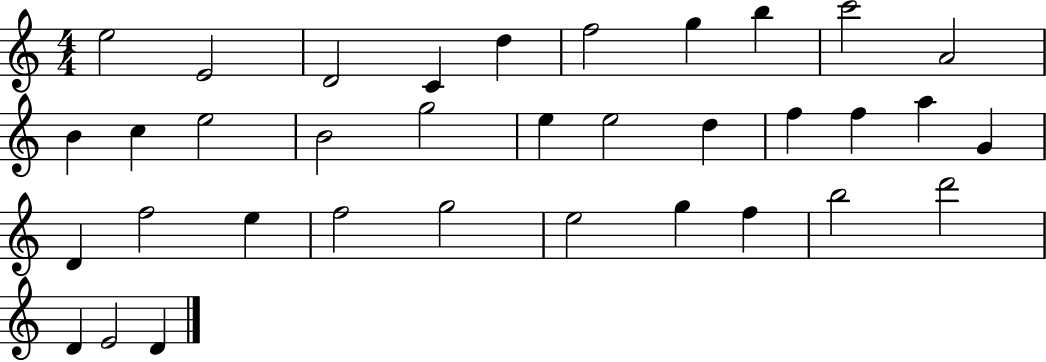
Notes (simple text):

E5/h E4/h D4/h C4/q D5/q F5/h G5/q B5/q C6/h A4/h B4/q C5/q E5/h B4/h G5/h E5/q E5/h D5/q F5/q F5/q A5/q G4/q D4/q F5/h E5/q F5/h G5/h E5/h G5/q F5/q B5/h D6/h D4/q E4/h D4/q